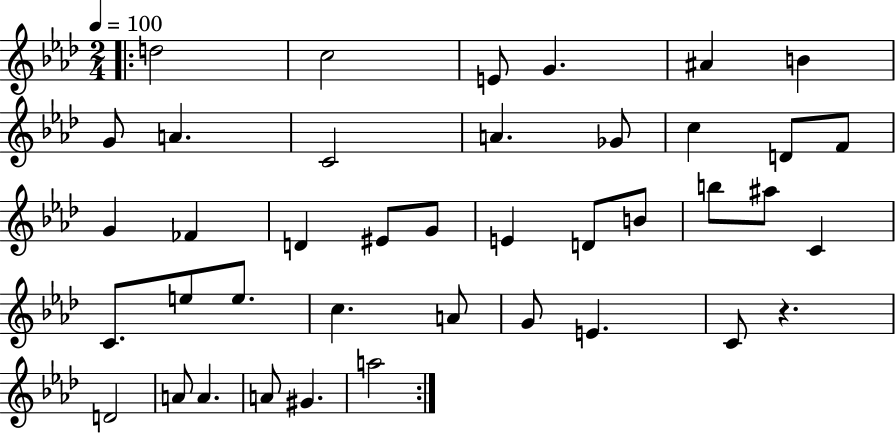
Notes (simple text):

D5/h C5/h E4/e G4/q. A#4/q B4/q G4/e A4/q. C4/h A4/q. Gb4/e C5/q D4/e F4/e G4/q Fb4/q D4/q E#4/e G4/e E4/q D4/e B4/e B5/e A#5/e C4/q C4/e. E5/e E5/e. C5/q. A4/e G4/e E4/q. C4/e R/q. D4/h A4/e A4/q. A4/e G#4/q. A5/h